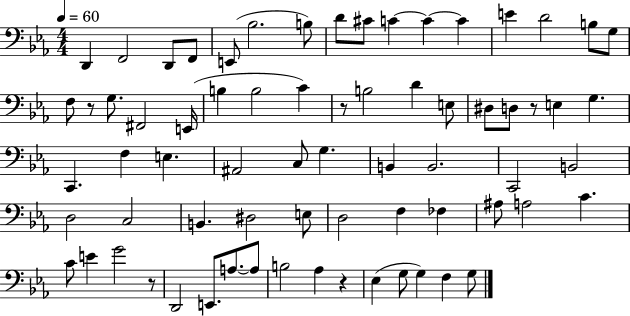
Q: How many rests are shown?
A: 5